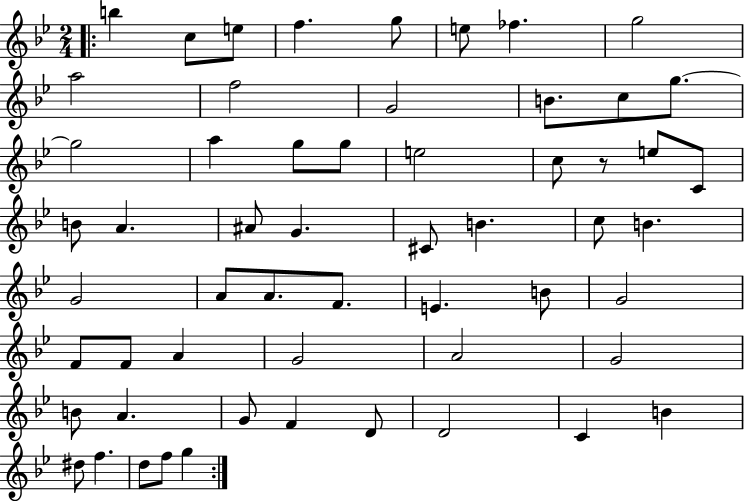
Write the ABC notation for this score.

X:1
T:
M:2/4
L:1/8
K:Bb
|: =b2 c =e | f3 g | =e _f3 | g4 |
a4 | f4 | G4 | =B3/2 c g3/2- |
g4 | a2 g g | =e4 | c z =e C |
=B A3 | ^A G3 | ^C =B3 | c =B3 |
G4 | A A3/2 F3/2 | =E3 =B | G4 |
F F A2 | G4 | A4 | G4 |
=B A3 | G F2 D | D4 | C2 =B2 |
^d f3 | d f g2 :|